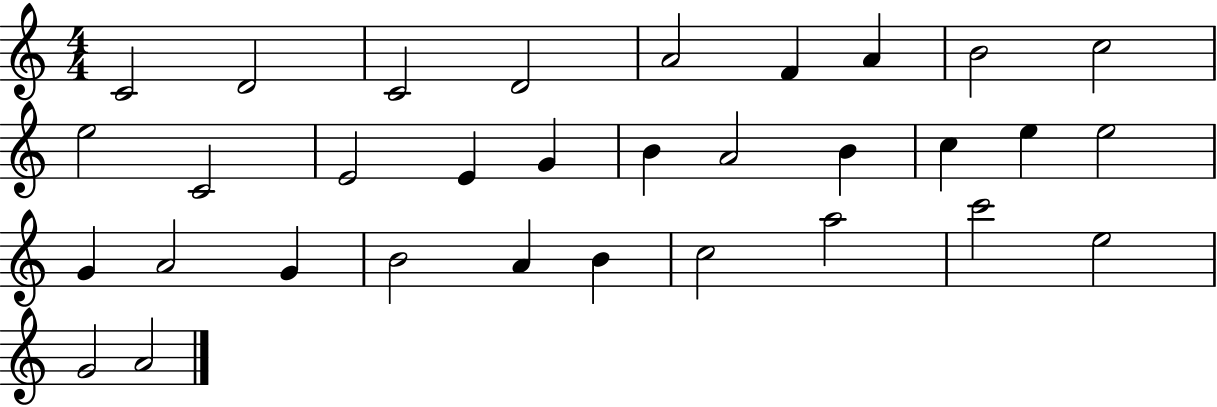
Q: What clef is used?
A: treble